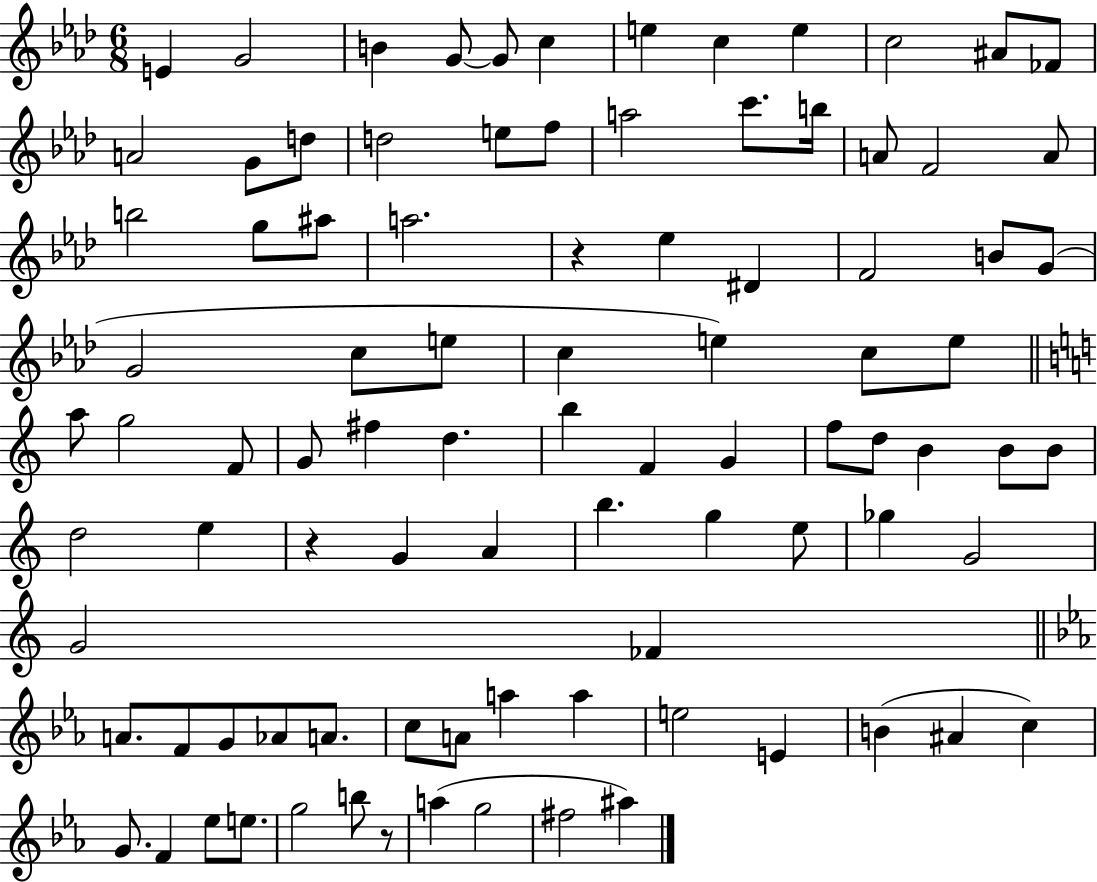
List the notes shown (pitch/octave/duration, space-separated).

E4/q G4/h B4/q G4/e G4/e C5/q E5/q C5/q E5/q C5/h A#4/e Fb4/e A4/h G4/e D5/e D5/h E5/e F5/e A5/h C6/e. B5/s A4/e F4/h A4/e B5/h G5/e A#5/e A5/h. R/q Eb5/q D#4/q F4/h B4/e G4/e G4/h C5/e E5/e C5/q E5/q C5/e E5/e A5/e G5/h F4/e G4/e F#5/q D5/q. B5/q F4/q G4/q F5/e D5/e B4/q B4/e B4/e D5/h E5/q R/q G4/q A4/q B5/q. G5/q E5/e Gb5/q G4/h G4/h Fb4/q A4/e. F4/e G4/e Ab4/e A4/e. C5/e A4/e A5/q A5/q E5/h E4/q B4/q A#4/q C5/q G4/e. F4/q Eb5/e E5/e. G5/h B5/e R/e A5/q G5/h F#5/h A#5/q